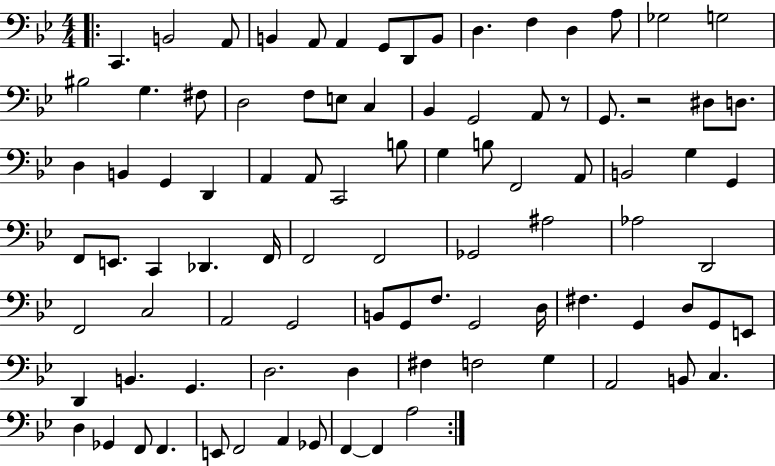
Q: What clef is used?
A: bass